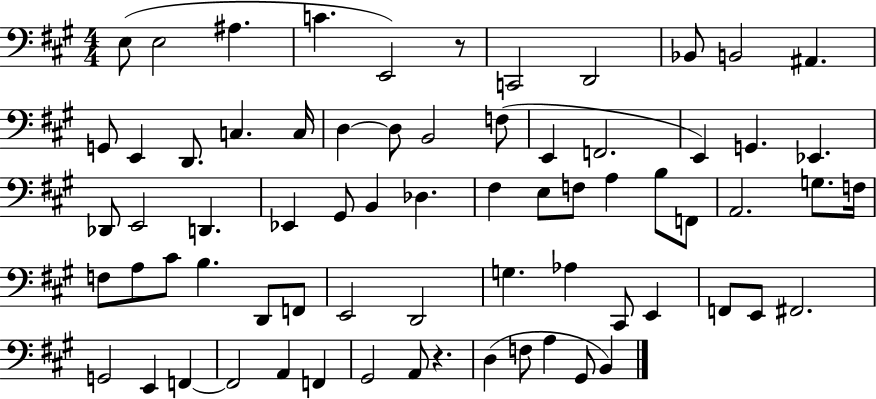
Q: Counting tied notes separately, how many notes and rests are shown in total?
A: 70